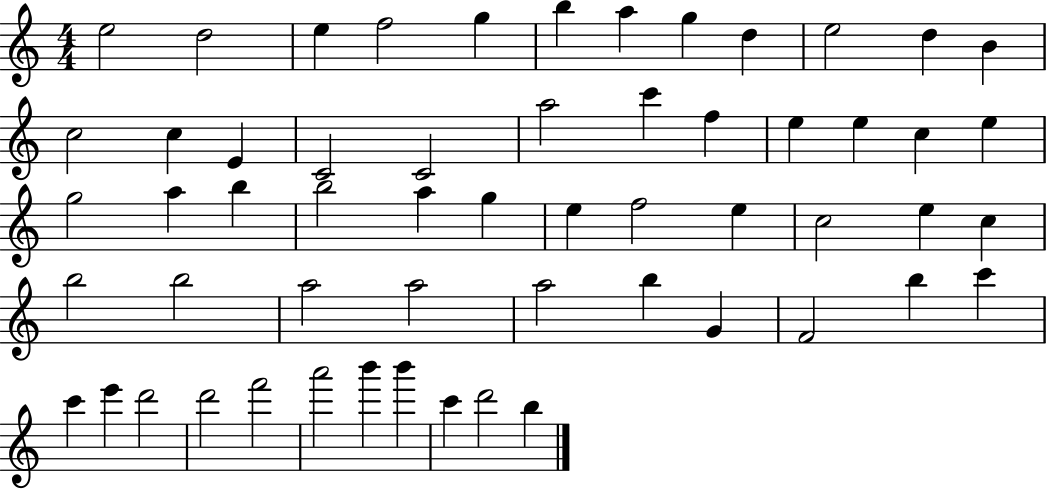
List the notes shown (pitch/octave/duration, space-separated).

E5/h D5/h E5/q F5/h G5/q B5/q A5/q G5/q D5/q E5/h D5/q B4/q C5/h C5/q E4/q C4/h C4/h A5/h C6/q F5/q E5/q E5/q C5/q E5/q G5/h A5/q B5/q B5/h A5/q G5/q E5/q F5/h E5/q C5/h E5/q C5/q B5/h B5/h A5/h A5/h A5/h B5/q G4/q F4/h B5/q C6/q C6/q E6/q D6/h D6/h F6/h A6/h B6/q B6/q C6/q D6/h B5/q